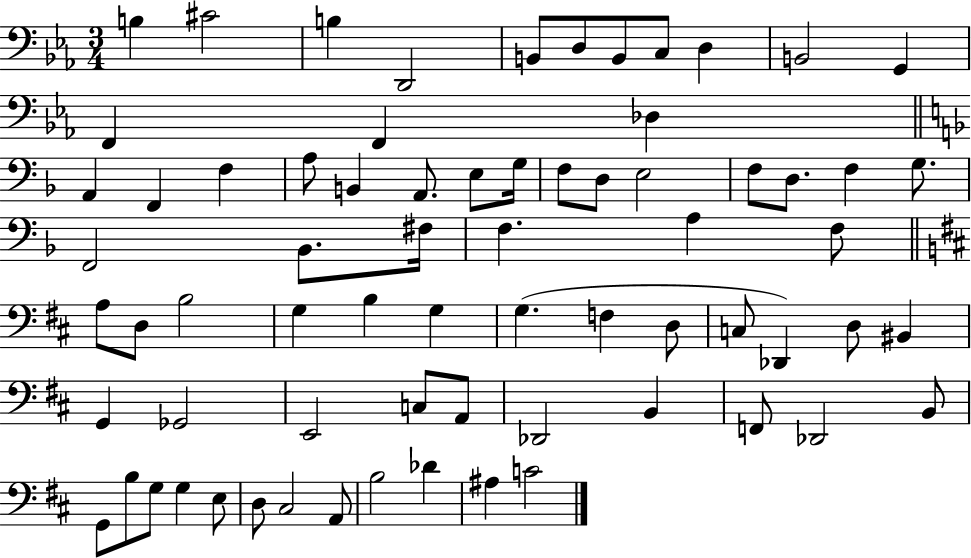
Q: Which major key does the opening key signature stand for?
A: Eb major